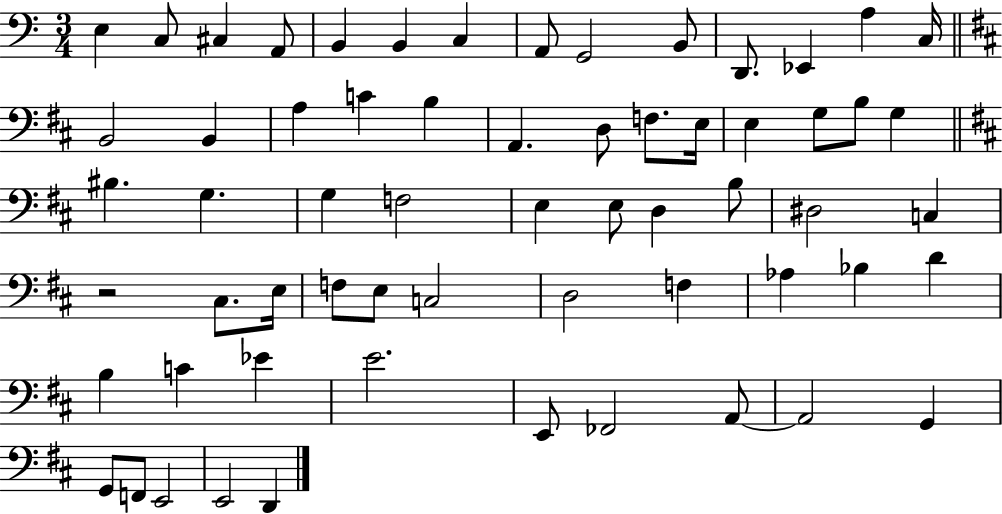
{
  \clef bass
  \numericTimeSignature
  \time 3/4
  \key c \major
  e4 c8 cis4 a,8 | b,4 b,4 c4 | a,8 g,2 b,8 | d,8. ees,4 a4 c16 | \break \bar "||" \break \key b \minor b,2 b,4 | a4 c'4 b4 | a,4. d8 f8. e16 | e4 g8 b8 g4 | \break \bar "||" \break \key b \minor bis4. g4. | g4 f2 | e4 e8 d4 b8 | dis2 c4 | \break r2 cis8. e16 | f8 e8 c2 | d2 f4 | aes4 bes4 d'4 | \break b4 c'4 ees'4 | e'2. | e,8 fes,2 a,8~ | a,2 g,4 | \break g,8 f,8 e,2 | e,2 d,4 | \bar "|."
}